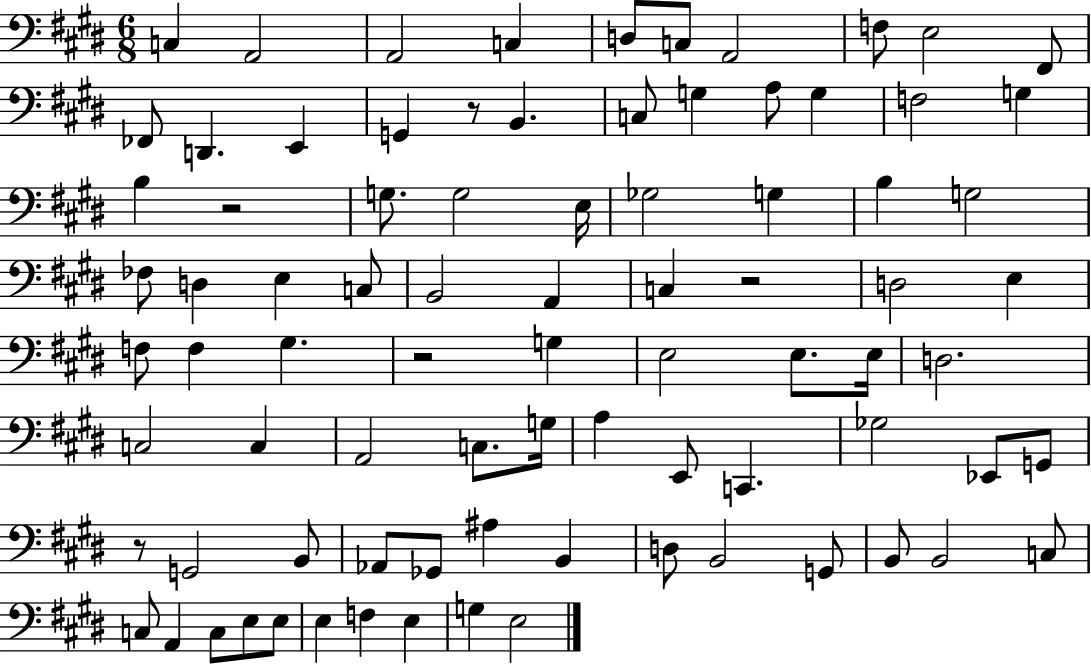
{
  \clef bass
  \numericTimeSignature
  \time 6/8
  \key e \major
  c4 a,2 | a,2 c4 | d8 c8 a,2 | f8 e2 fis,8 | \break fes,8 d,4. e,4 | g,4 r8 b,4. | c8 g4 a8 g4 | f2 g4 | \break b4 r2 | g8. g2 e16 | ges2 g4 | b4 g2 | \break fes8 d4 e4 c8 | b,2 a,4 | c4 r2 | d2 e4 | \break f8 f4 gis4. | r2 g4 | e2 e8. e16 | d2. | \break c2 c4 | a,2 c8. g16 | a4 e,8 c,4. | ges2 ees,8 g,8 | \break r8 g,2 b,8 | aes,8 ges,8 ais4 b,4 | d8 b,2 g,8 | b,8 b,2 c8 | \break c8 a,4 c8 e8 e8 | e4 f4 e4 | g4 e2 | \bar "|."
}